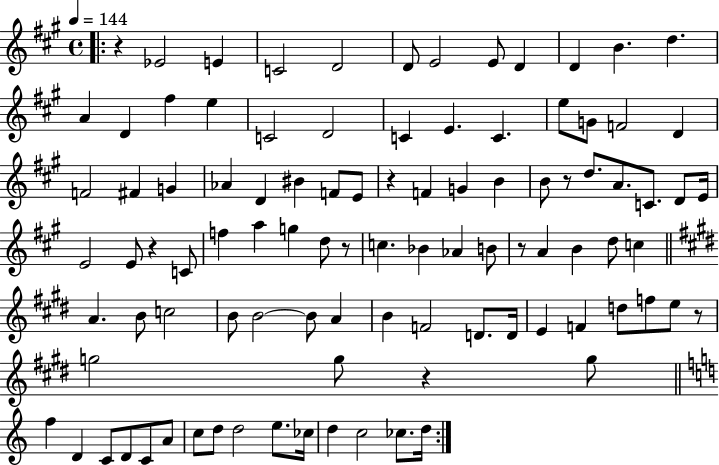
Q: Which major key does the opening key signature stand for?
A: A major